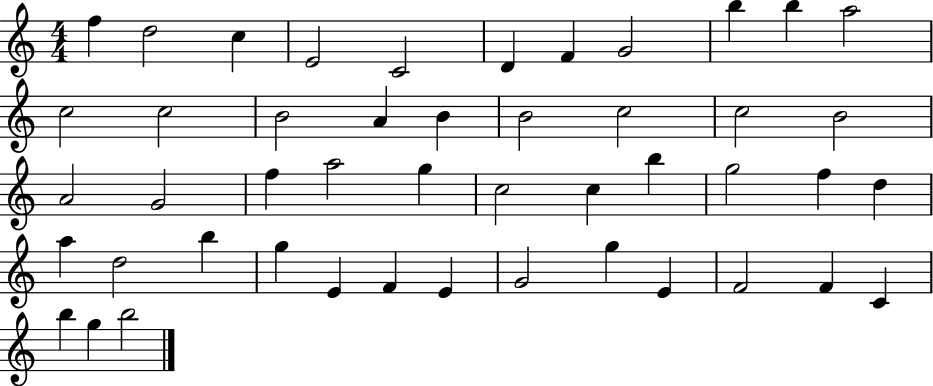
{
  \clef treble
  \numericTimeSignature
  \time 4/4
  \key c \major
  f''4 d''2 c''4 | e'2 c'2 | d'4 f'4 g'2 | b''4 b''4 a''2 | \break c''2 c''2 | b'2 a'4 b'4 | b'2 c''2 | c''2 b'2 | \break a'2 g'2 | f''4 a''2 g''4 | c''2 c''4 b''4 | g''2 f''4 d''4 | \break a''4 d''2 b''4 | g''4 e'4 f'4 e'4 | g'2 g''4 e'4 | f'2 f'4 c'4 | \break b''4 g''4 b''2 | \bar "|."
}